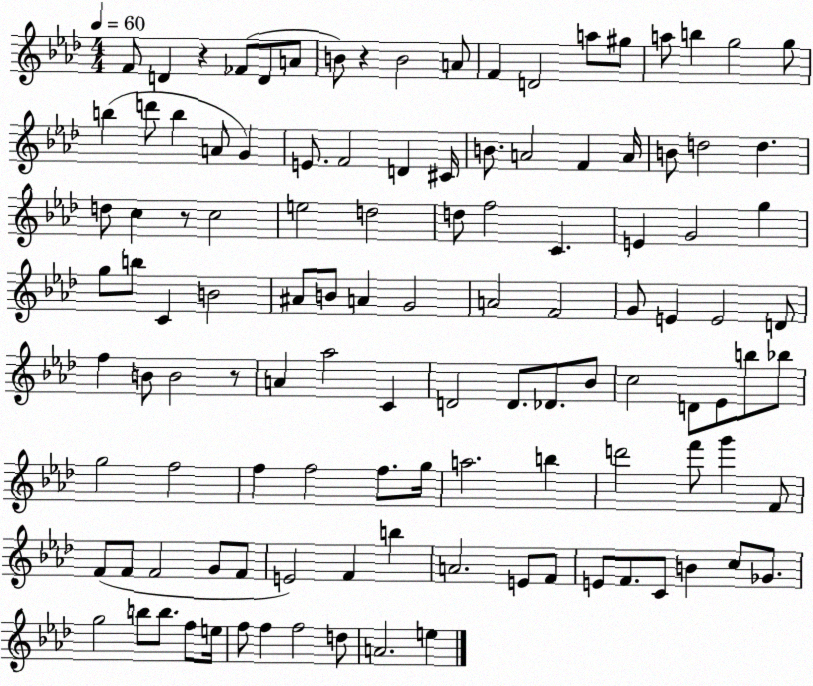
X:1
T:
M:4/4
L:1/8
Q:1/4=60
K:Ab
F =D2 z2 (_F =D =A | =B) z2 =B4 =A | F2 =D4 =a ^g | =a =b2 g4 g |
(=b2 =d' =b2 =A G2) | =E3/2 F4 =D2 ^C/2 | =B3/2 =A4 F2 =A/2 | =B =d4 =d3 |
=d c2 z c4 | =e4 =d4 | =d f4 C3 | =E2 G4 g2 |
g =b C2 =B4 | ^A =B =A2 G4 | =A4 F4 | G =E2 =E4 =D |
f2 =B =B4 z | =A2 _a4 C2 | =D4 =D3/2 _D3/2 B | c4 =D E =b _b |
g4 f4 | f2 f4 f3/2 g/2 | =a6 =b2 | =d'4 f' g'2 F |
(F F F4 G F | =E4) F2 =b2 | =A6 =E F | =E F3/2 C =B2 c _G3/2 |
g4 =b =b3/2 f =e/2 | f f2 f4 =d | =A6 =e2 |]